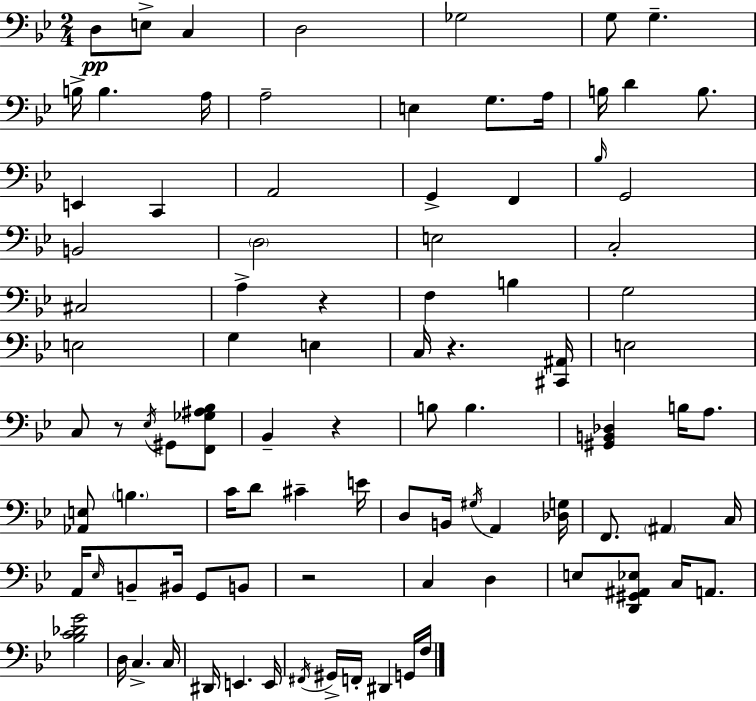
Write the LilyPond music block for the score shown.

{
  \clef bass
  \numericTimeSignature
  \time 2/4
  \key g \minor
  d8\pp e8-> c4 | d2 | ges2 | g8 g4.-- | \break b16-> b4. a16 | a2-- | e4 g8. a16 | b16 d'4 b8. | \break e,4 c,4 | a,2 | g,4-> f,4 | \grace { bes16 } g,2 | \break b,2 | \parenthesize d2 | e2 | c2-. | \break cis2 | a4-> r4 | f4 b4 | g2 | \break e2 | g4 e4 | c16 r4. <cis, ais,>16 | e2 | \break c8 r8 \acciaccatura { ees16 } gis,8 <f, ges ais bes>8 | bes,4-- r4 | b8 b4. | <gis, b, des>4 b16 a8. | \break <aes, e>8 \parenthesize b4. | c'16 d'8 cis'4-- e'16 | d8 b,16 \acciaccatura { gis16 } a,4 <des g>16 | f,8. \parenthesize ais,4 c16 | \break a,16 \grace { ees16 } b,8-- bis,16 g,8 b,8 | r2 | c4 d4 | e8 <d, gis, ais, ees>8 c16 a,8. | \break <bes c' des' g'>2 | d16 c4.-> c16 | dis,16 e,4. e,16 | \acciaccatura { fis,16 } gis,16-> f,16-. dis,4 g,16 f16 | \break \bar "|."
}